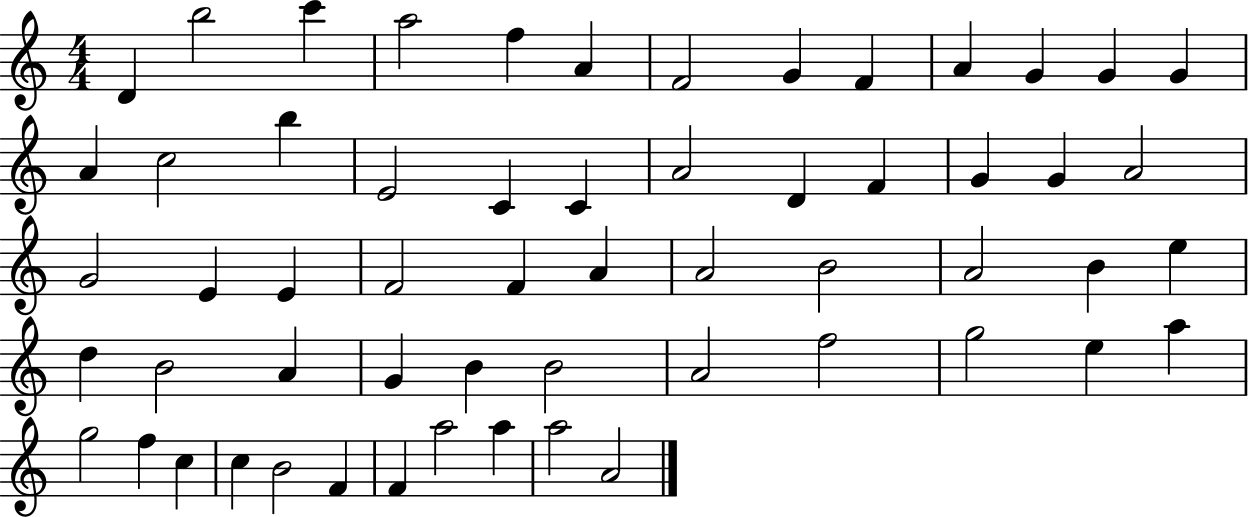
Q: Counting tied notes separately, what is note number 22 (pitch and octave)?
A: F4